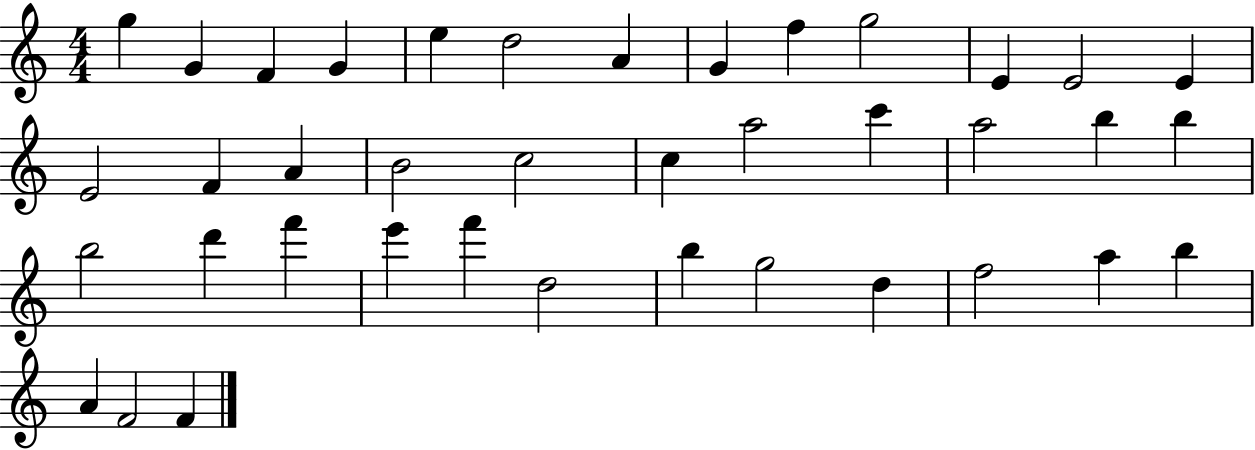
{
  \clef treble
  \numericTimeSignature
  \time 4/4
  \key c \major
  g''4 g'4 f'4 g'4 | e''4 d''2 a'4 | g'4 f''4 g''2 | e'4 e'2 e'4 | \break e'2 f'4 a'4 | b'2 c''2 | c''4 a''2 c'''4 | a''2 b''4 b''4 | \break b''2 d'''4 f'''4 | e'''4 f'''4 d''2 | b''4 g''2 d''4 | f''2 a''4 b''4 | \break a'4 f'2 f'4 | \bar "|."
}